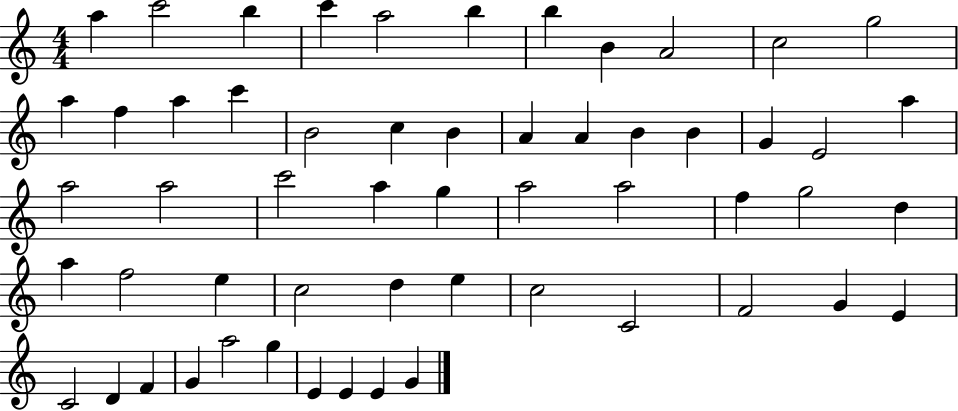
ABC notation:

X:1
T:
M:4/4
L:1/8
K:C
a2 c'4 b2 | c'2 a4 b2 | b2 B2 A4 | c4 g4 |
a2 f2 a2 c'2 | B4 c2 B2 | A2 A2 B2 B2 | G2 E4 a2 |
a4 a4 | c'4 a2 g2 | a4 a4 | f2 g4 d2 |
a2 f4 e2 | c4 d2 e2 | c4 C4 | F4 G2 E2 |
C4 D2 F2 | G2 a4 g2 | E2 E2 E2 G2 |]